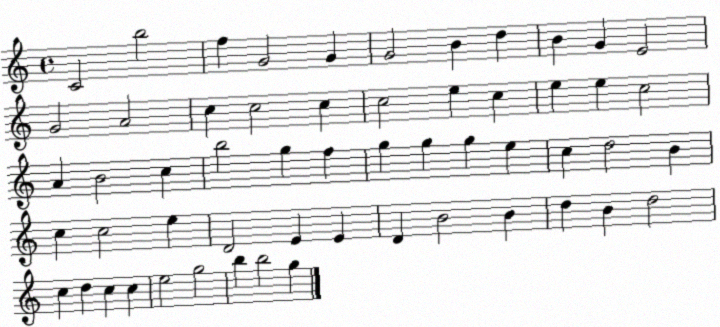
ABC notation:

X:1
T:
M:C
L:1/8
K:C
C4 b4 | f2 G4 G2 | G4 B2 d2 | B2 G2 E4 |
G4 A4 | c2 c4 c2 | c4 e2 c2 | e2 e2 c4 |
A2 B4 c2 | b4 g2 f2 | g2 g2 g2 e2 | c2 d4 B2 |
c2 c4 e2 | D4 E2 E2 | D2 B4 B2 | d2 B2 d4 |
c2 d2 c2 c2 | e4 g4 | b2 b4 g2 |]